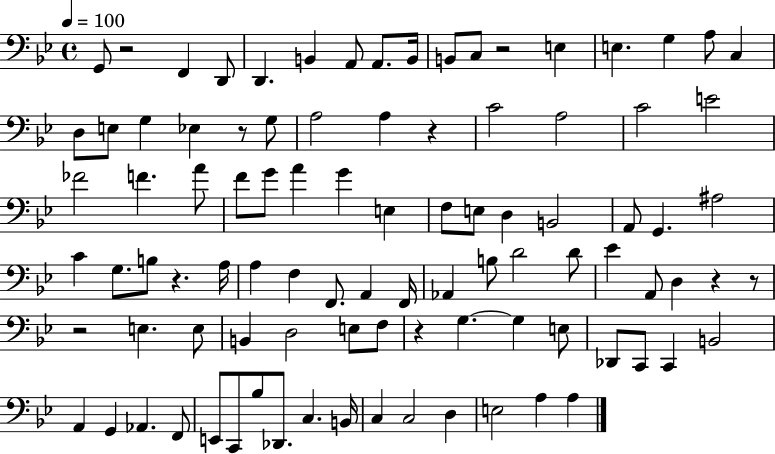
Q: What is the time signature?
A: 4/4